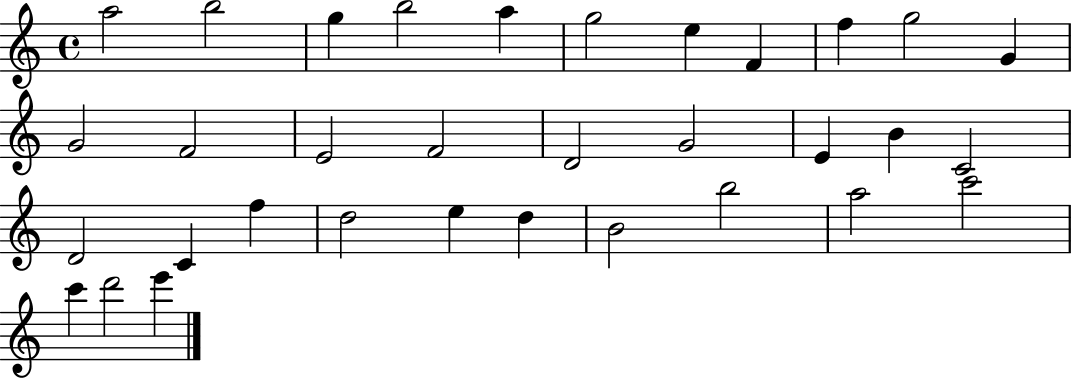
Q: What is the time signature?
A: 4/4